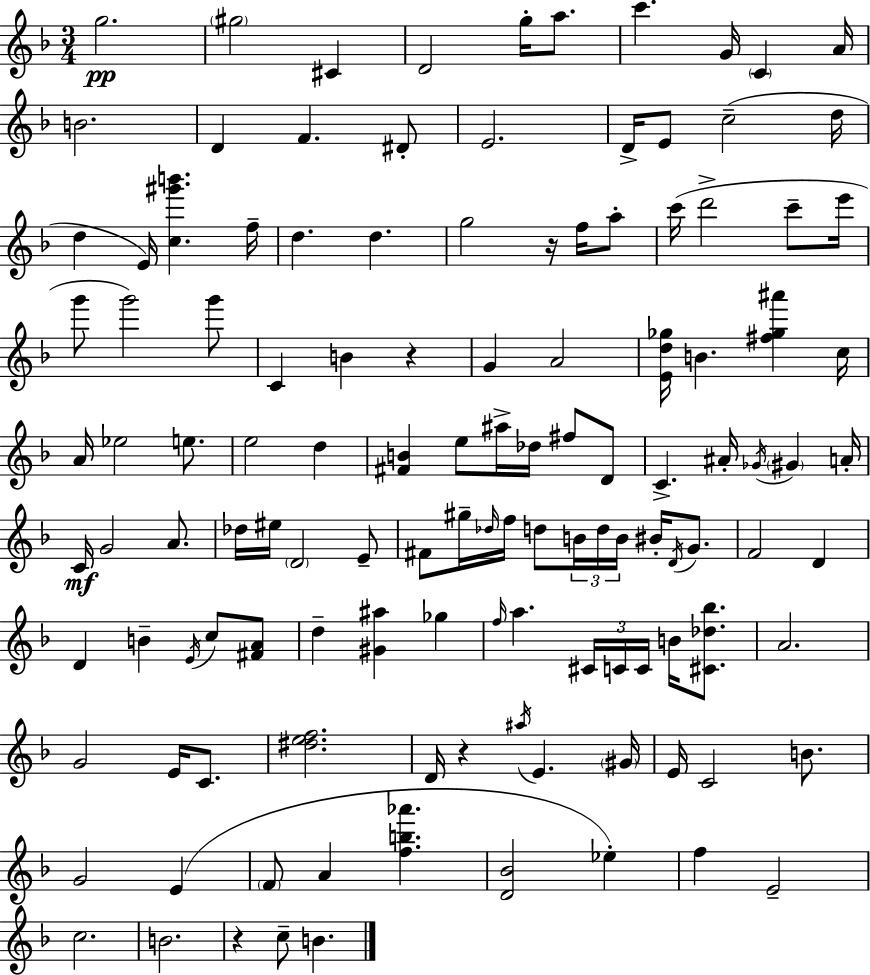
G5/h. G#5/h C#4/q D4/h G5/s A5/e. C6/q. G4/s C4/q A4/s B4/h. D4/q F4/q. D#4/e E4/h. D4/s E4/e C5/h D5/s D5/q E4/s [C5,G#6,B6]/q. F5/s D5/q. D5/q. G5/h R/s F5/s A5/e C6/s D6/h C6/e E6/s G6/e G6/h G6/e C4/q B4/q R/q G4/q A4/h [E4,D5,Gb5]/s B4/q. [F#5,Gb5,A#6]/q C5/s A4/s Eb5/h E5/e. E5/h D5/q [F#4,B4]/q E5/e A#5/s Db5/s F#5/e D4/e C4/q. A#4/s {Gb4/s} G#4/q A4/s C4/s G4/h A4/e. Db5/s E#5/s D4/h E4/e F#4/e G#5/s {Db5/s} F5/s D5/e 3(B4/s D5/s B4/s) B#4/s {D4/s} G4/e. F4/h D4/q D4/q B4/q {E4/s} C5/e [F#4,A4]/e D5/q [G#4,A#5]/q Gb5/q {F5/s} A5/q. 3(C#4/s C4/s C4/s) B4/s [C#4,Db5,Bb5]/e. A4/h. G4/h E4/s C4/e. [D#5,E5,F5]/h. D4/s R/q {A#5/s} E4/q. G#4/s E4/s C4/h B4/e. G4/h E4/q F4/e A4/q [F5,B5,Ab6]/q. [D4,Bb4]/h Eb5/q F5/q E4/h C5/h. B4/h. R/q C5/e B4/q.